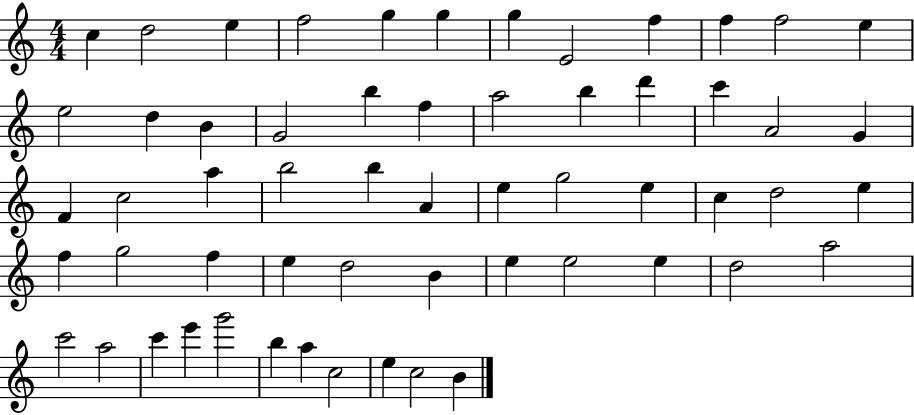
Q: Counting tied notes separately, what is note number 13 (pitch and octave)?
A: E5